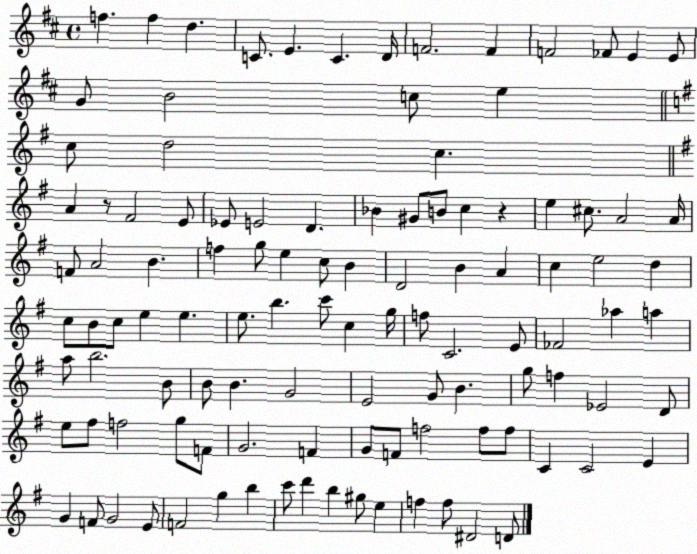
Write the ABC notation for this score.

X:1
T:
M:C
L:1/8
K:D
=f3 =f2 d3 | =C3/2 E3 =C3 D/2 | =F6 =F2 | =F4 _F E2 E |
G B4 =c e2 ||
K:G
c d4 c3 ||
K:G
A2 z F4 E | _E =E4 D3 | _B2 ^G =B c2 z2 | e2 ^c3/2 A4 A/2 |
=F A4 B3 | =f2 g e2 c B2 | D4 B2 A2 | c2 e4 d2 |
c B c e2 e3 | e3/2 b3 c' c2 g/2 | =f C6 E | _F4 _a2 =a2 |
a b6 B | B B3 G4 | E4 G B3 | g =f2 _E4 D |
e f =f4 g =F | G6 =F2 | G =F =f4 =f =f | C2 C4 E2 |
G2 =F G4 E | =F4 g2 b2 | c' d'2 b2 ^g e2 | =f2 =f ^D4 =D |]